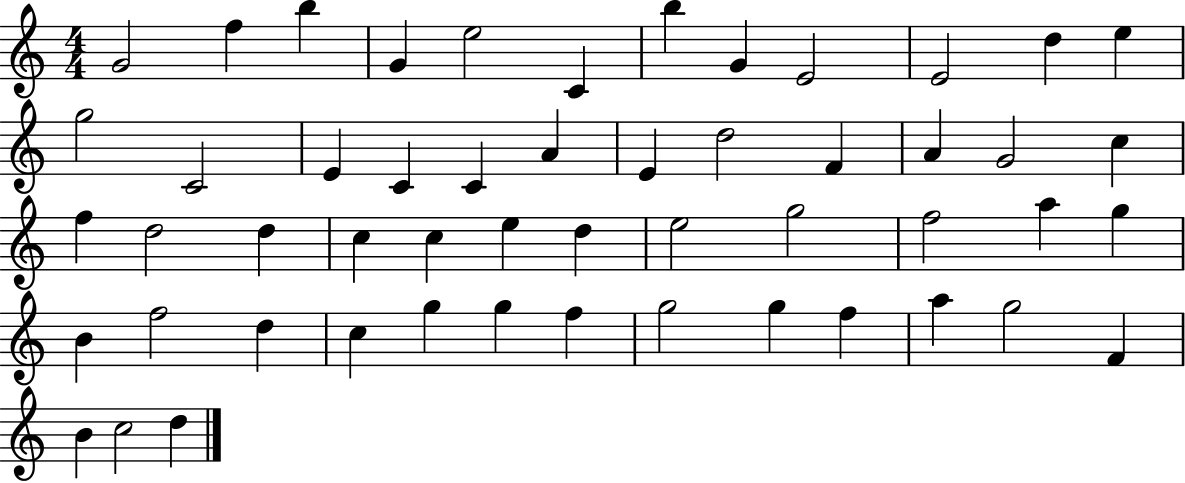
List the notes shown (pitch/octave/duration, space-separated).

G4/h F5/q B5/q G4/q E5/h C4/q B5/q G4/q E4/h E4/h D5/q E5/q G5/h C4/h E4/q C4/q C4/q A4/q E4/q D5/h F4/q A4/q G4/h C5/q F5/q D5/h D5/q C5/q C5/q E5/q D5/q E5/h G5/h F5/h A5/q G5/q B4/q F5/h D5/q C5/q G5/q G5/q F5/q G5/h G5/q F5/q A5/q G5/h F4/q B4/q C5/h D5/q